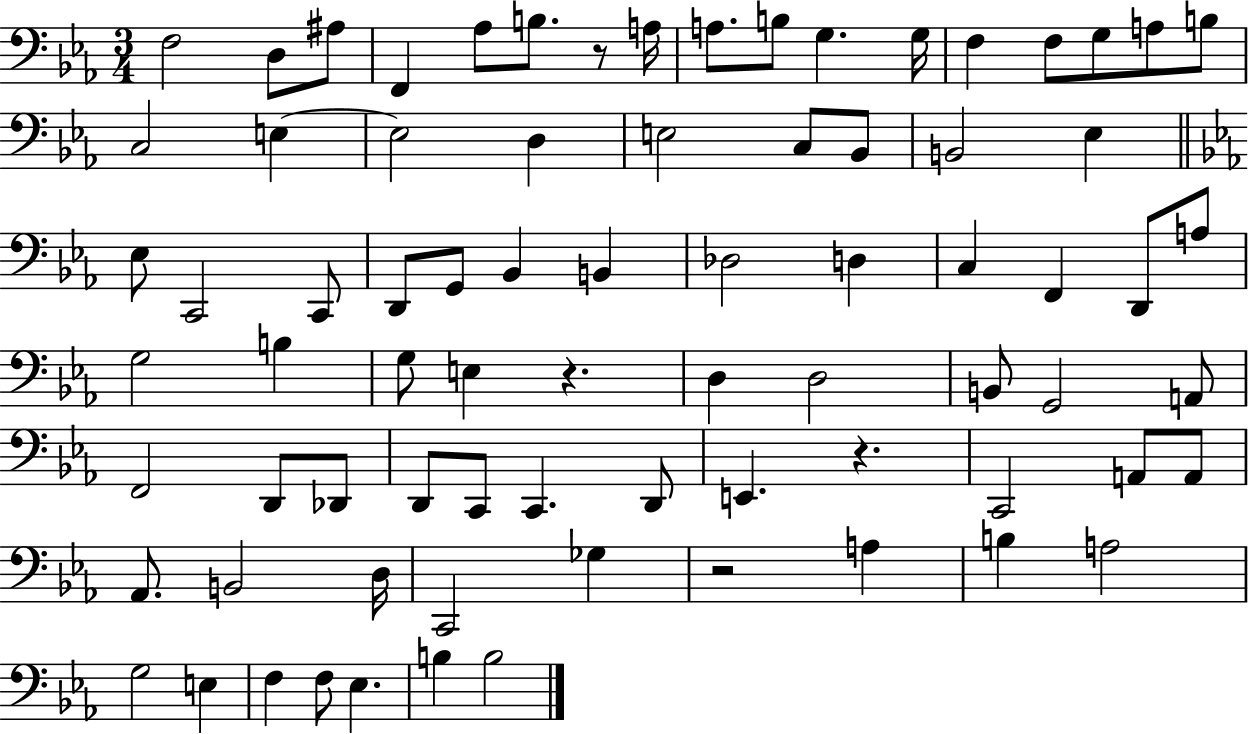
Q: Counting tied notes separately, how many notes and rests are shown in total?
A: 77